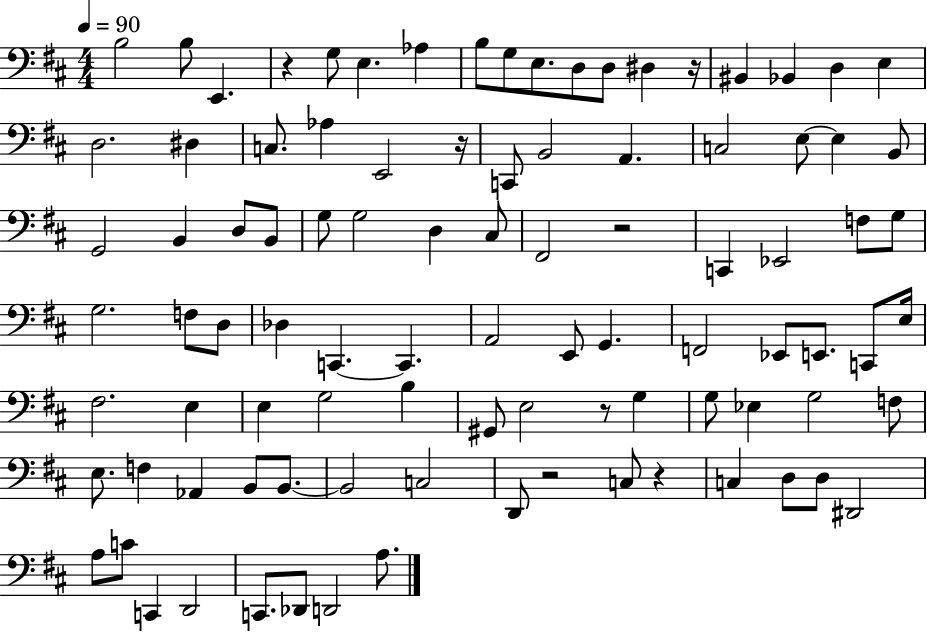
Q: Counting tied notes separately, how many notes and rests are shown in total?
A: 95